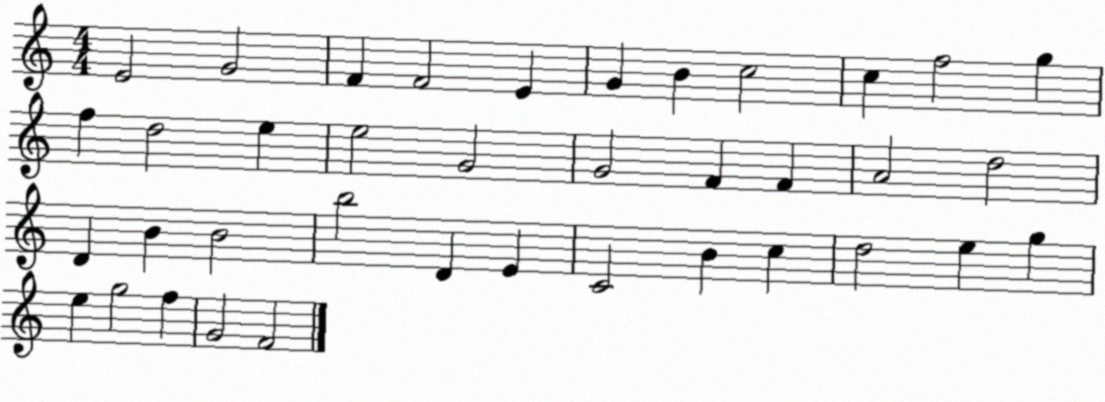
X:1
T:
M:4/4
L:1/8
K:C
E4 G4 | F2 F4 E2 | G2 B2 c4 | c2 f4 g2 |
f2 d4 e2 | e4 G4 | G4 F2 F2 | A4 d4 |
D2 B2 B4 | b4 D2 E2 | C4 B2 c2 | d4 e2 g2 |
e2 g4 f2 | G4 F4 |]